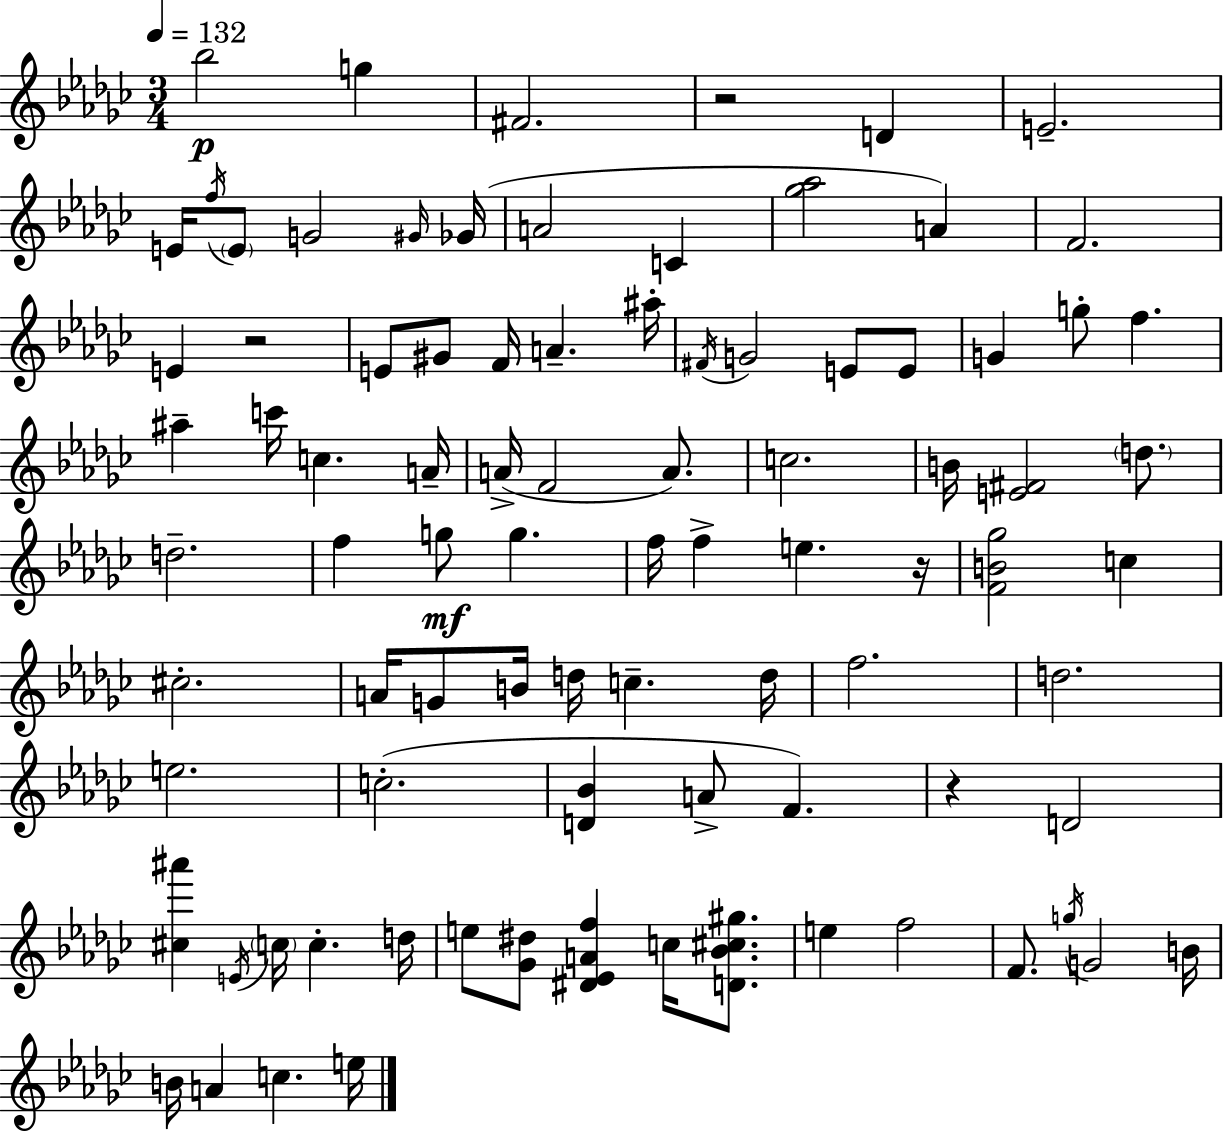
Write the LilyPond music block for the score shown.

{
  \clef treble
  \numericTimeSignature
  \time 3/4
  \key ees \minor
  \tempo 4 = 132
  bes''2\p g''4 | fis'2. | r2 d'4 | e'2.-- | \break e'16 \acciaccatura { f''16 } \parenthesize e'8 g'2 \grace { gis'16 }( ges'16 | a'2 c'4 | <ges'' aes''>2 a'4) | f'2. | \break e'4 r2 | e'8 gis'8 f'16 a'4.-- ais''16-. | \acciaccatura { fis'16 } g'2 e'8 e'8 | g'4 g''8-. f''4. | \break ais''4-- c'''16 c''4. a'16-- | a'16->( f'2 a'8.) | c''2. | b'16 <e' fis'>2 \parenthesize d''8. | \break d''2.-- | f''4 g''8\mf g''4. | f''16 f''4-> e''4. r16 | <f' b' ges''>2 c''4 | \break cis''2.-. | a'16 g'8 b'16 d''16 c''4.-- d''16 | f''2. | d''2. | \break e''2. | c''2.-.( | <d' bes'>4 a'8-> f'4.) | r4 d'2 | \break <cis'' ais'''>4 \acciaccatura { e'16 } \parenthesize c''16 c''4.-. d''16 | e''8 <ges' dis''>8 <dis' ees' a' f''>4 c''16 <d' bes' cis'' gis''>8. | e''4 f''2 | f'8. \acciaccatura { g''16 } g'2 b'16 | \break b'16 a'4 c''4. e''16 | \bar "|."
}